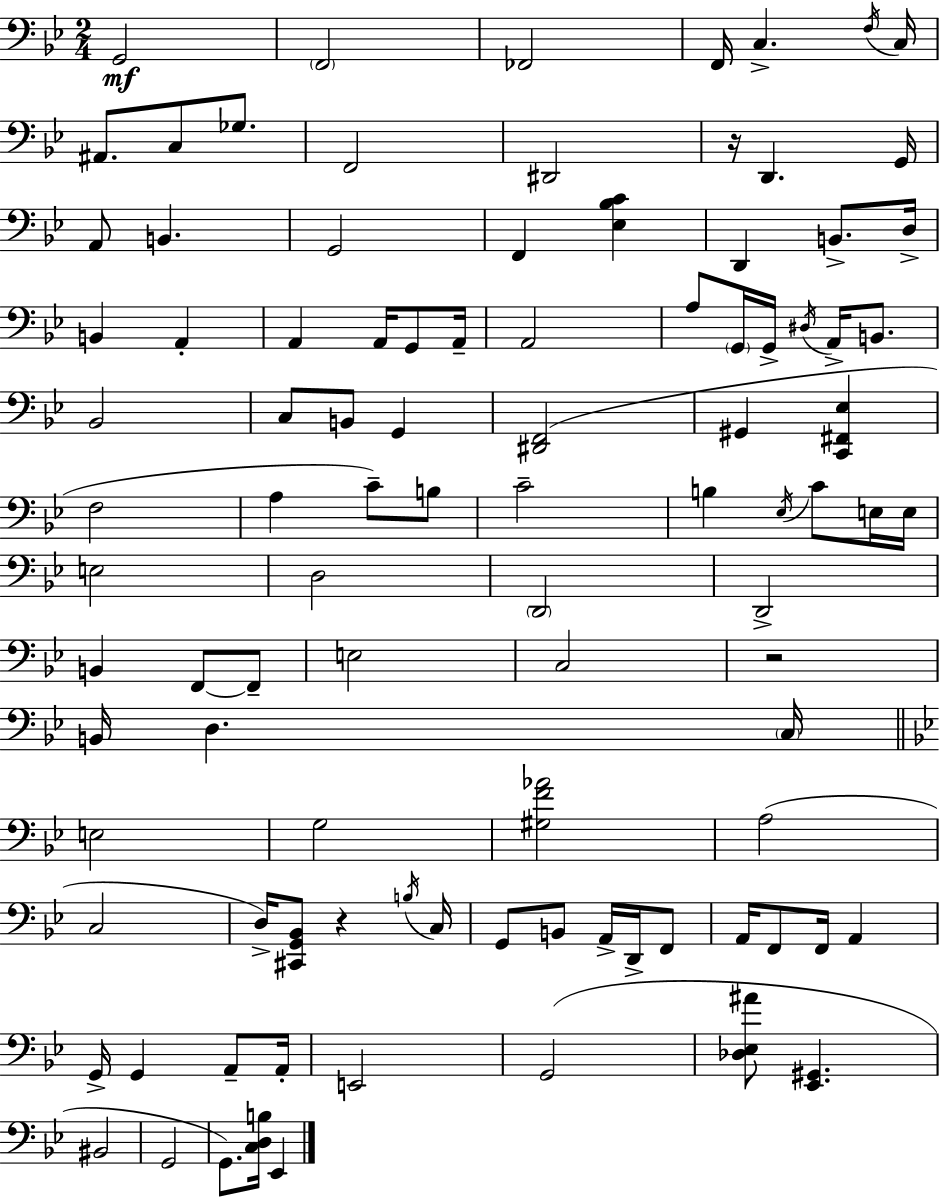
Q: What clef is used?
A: bass